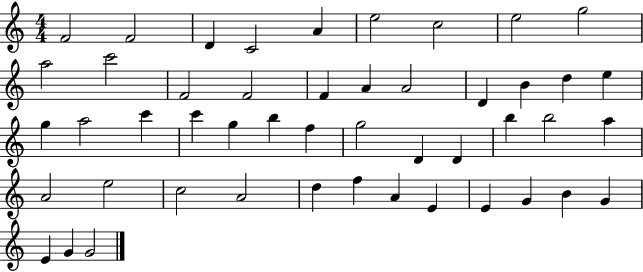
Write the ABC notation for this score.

X:1
T:
M:4/4
L:1/8
K:C
F4 F4 | D2 C4 A2 | e4 c4 | e4 g4 |
a4 c'4 | F4 F4 | F2 A2 A4 | D2 B2 d2 e2 |
g2 a4 c'2 | c'2 g2 b2 f2 | g4 D2 D2 | b2 b4 a2 |
A4 e4 | c4 A4 | d2 f2 A2 E2 | E2 G2 B2 G2 |
E2 G2 G4 |]